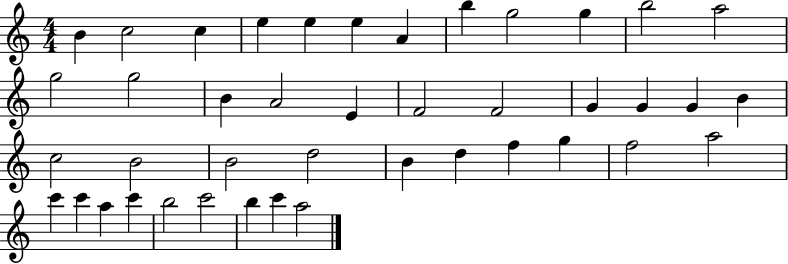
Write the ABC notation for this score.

X:1
T:
M:4/4
L:1/8
K:C
B2 c4 c2 | e2 e2 e2 A2 | b2 g4 g2 | b4 a4 |
g4 g4 | B2 A4 E2 | F4 F4 | G2 G2 G2 B2 |
c4 B4 | B4 d4 | B2 d2 f2 g2 | f4 a4 |
c'2 c'2 a2 c'2 | b4 c'4 | b2 c'2 a4 |]